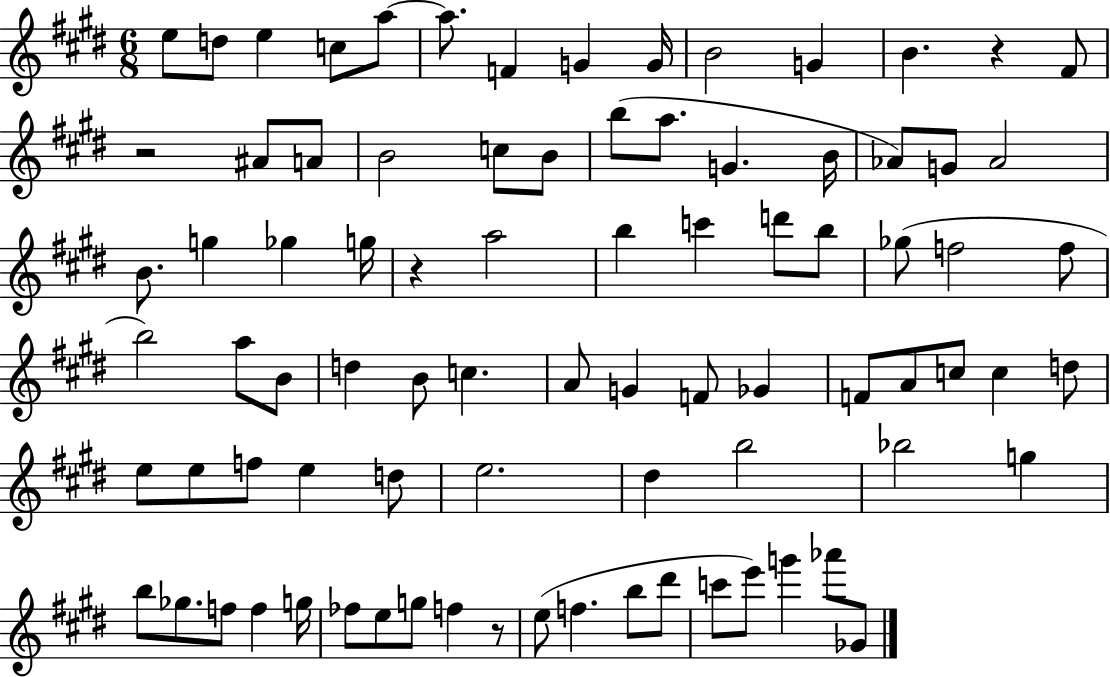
{
  \clef treble
  \numericTimeSignature
  \time 6/8
  \key e \major
  e''8 d''8 e''4 c''8 a''8~ | a''8. f'4 g'4 g'16 | b'2 g'4 | b'4. r4 fis'8 | \break r2 ais'8 a'8 | b'2 c''8 b'8 | b''8( a''8. g'4. b'16 | aes'8) g'8 aes'2 | \break b'8. g''4 ges''4 g''16 | r4 a''2 | b''4 c'''4 d'''8 b''8 | ges''8( f''2 f''8 | \break b''2) a''8 b'8 | d''4 b'8 c''4. | a'8 g'4 f'8 ges'4 | f'8 a'8 c''8 c''4 d''8 | \break e''8 e''8 f''8 e''4 d''8 | e''2. | dis''4 b''2 | bes''2 g''4 | \break b''8 ges''8. f''8 f''4 g''16 | fes''8 e''8 g''8 f''4 r8 | e''8( f''4. b''8 dis'''8 | c'''8 e'''8) g'''4 aes'''8 ges'8 | \break \bar "|."
}